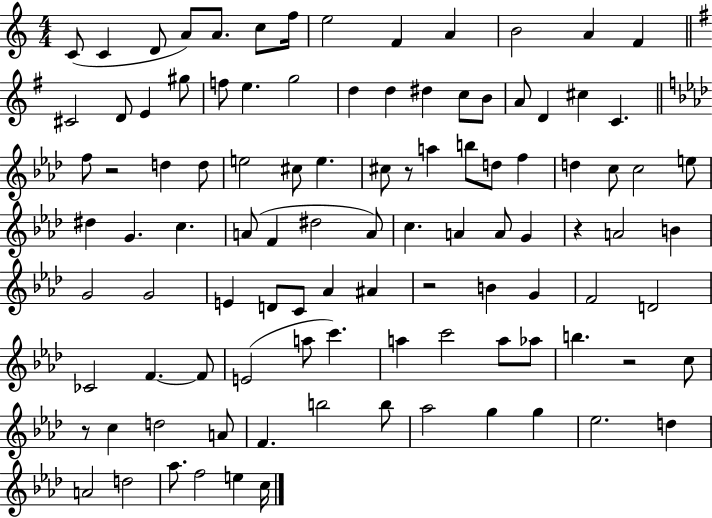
C4/e C4/q D4/e A4/e A4/e. C5/e F5/s E5/h F4/q A4/q B4/h A4/q F4/q C#4/h D4/e E4/q G#5/e F5/e E5/q. G5/h D5/q D5/q D#5/q C5/e B4/e A4/e D4/q C#5/q C4/q. F5/e R/h D5/q D5/e E5/h C#5/e E5/q. C#5/e R/e A5/q B5/e D5/e F5/q D5/q C5/e C5/h E5/e D#5/q G4/q. C5/q. A4/e F4/q D#5/h A4/e C5/q. A4/q A4/e G4/q R/q A4/h B4/q G4/h G4/h E4/q D4/e C4/e Ab4/q A#4/q R/h B4/q G4/q F4/h D4/h Cb4/h F4/q. F4/e E4/h A5/e C6/q. A5/q C6/h A5/e Ab5/e B5/q. R/h C5/e R/e C5/q D5/h A4/e F4/q. B5/h B5/e Ab5/h G5/q G5/q Eb5/h. D5/q A4/h D5/h Ab5/e. F5/h E5/q C5/s